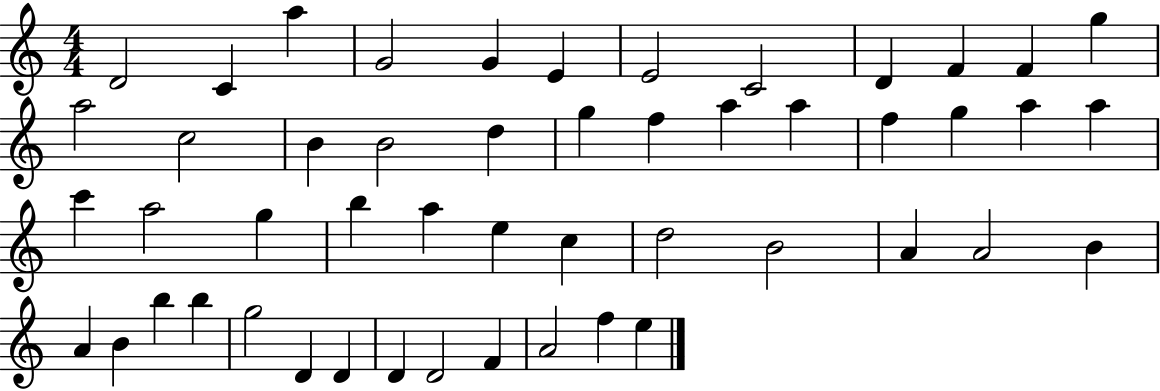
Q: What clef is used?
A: treble